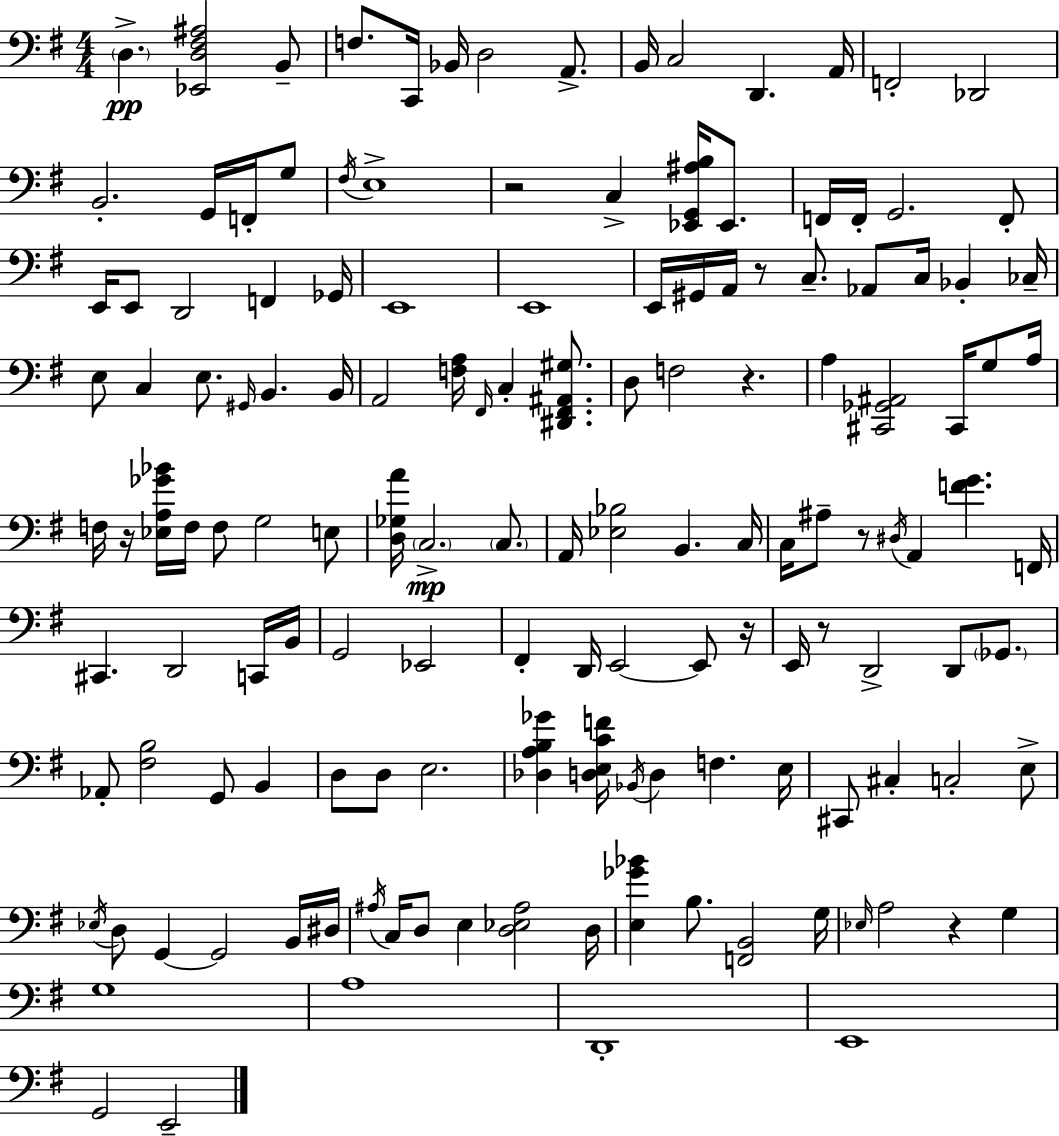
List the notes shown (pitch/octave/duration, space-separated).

D3/q. [Eb2,D3,F#3,A#3]/h B2/e F3/e. C2/s Bb2/s D3/h A2/e. B2/s C3/h D2/q. A2/s F2/h Db2/h B2/h. G2/s F2/s G3/e {F#3/s} E3/w R/h C3/q [Eb2,G2,A#3,B3]/s Eb2/e. F2/s F2/s G2/h. F2/e E2/s E2/e D2/h F2/q Gb2/s E2/w E2/w E2/s G#2/s A2/s R/e C3/e. Ab2/e C3/s Bb2/q Cb3/s E3/e C3/q E3/e. {G#2/s} B2/q. B2/s A2/h [F3,A3]/s {F#2/s} C3/q [D#2,F#2,A#2,G#3]/e. D3/e F3/h R/q. A3/q [C#2,Gb2,A#2]/h C#2/s G3/e A3/s F3/s R/s [Eb3,A3,Gb4,Bb4]/s F3/s F3/e G3/h E3/e [D3,Gb3,A4]/s C3/h. C3/e. A2/s [Eb3,Bb3]/h B2/q. C3/s C3/s A#3/e R/e {D#3/s} A2/q [F4,G4]/q. F2/s C#2/q. D2/h C2/s B2/s G2/h Eb2/h F#2/q D2/s E2/h E2/e R/s E2/s R/e D2/h D2/e Gb2/e. Ab2/e [F#3,B3]/h G2/e B2/q D3/e D3/e E3/h. [Db3,A3,B3,Gb4]/q [D3,E3,C4,F4]/s {Bb2/s} D3/q F3/q. E3/s C#2/e C#3/q C3/h E3/e {Eb3/s} D3/e G2/q G2/h B2/s D#3/s {A#3/s} C3/s D3/e E3/q [D3,Eb3,A#3]/h D3/s [E3,Gb4,Bb4]/q B3/e. [F2,B2]/h G3/s {Eb3/s} A3/h R/q G3/q G3/w A3/w D2/w E2/w G2/h E2/h